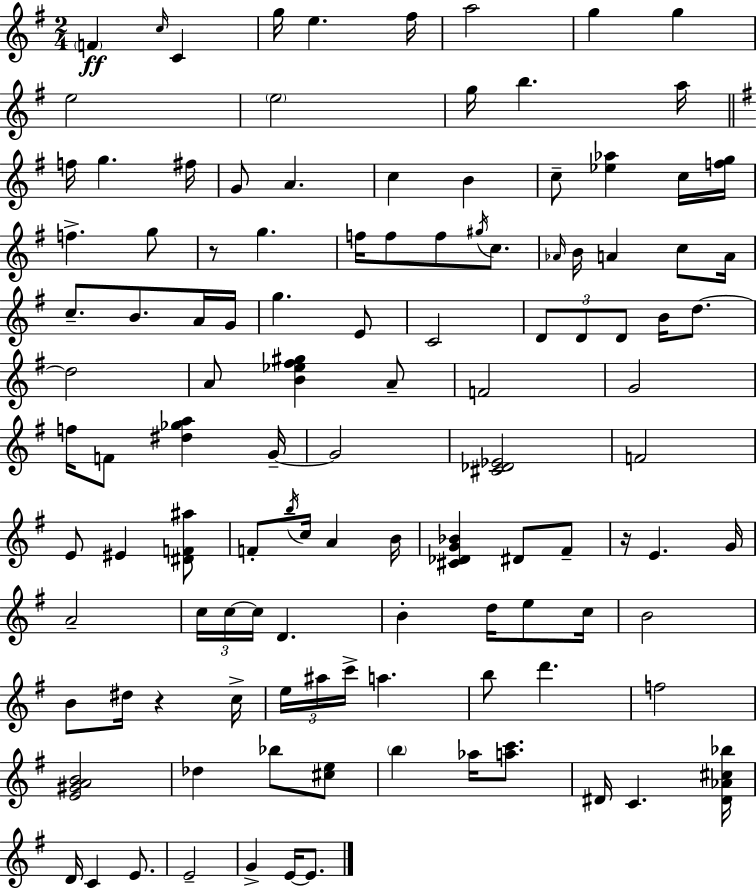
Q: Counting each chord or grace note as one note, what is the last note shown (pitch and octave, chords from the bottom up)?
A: E4